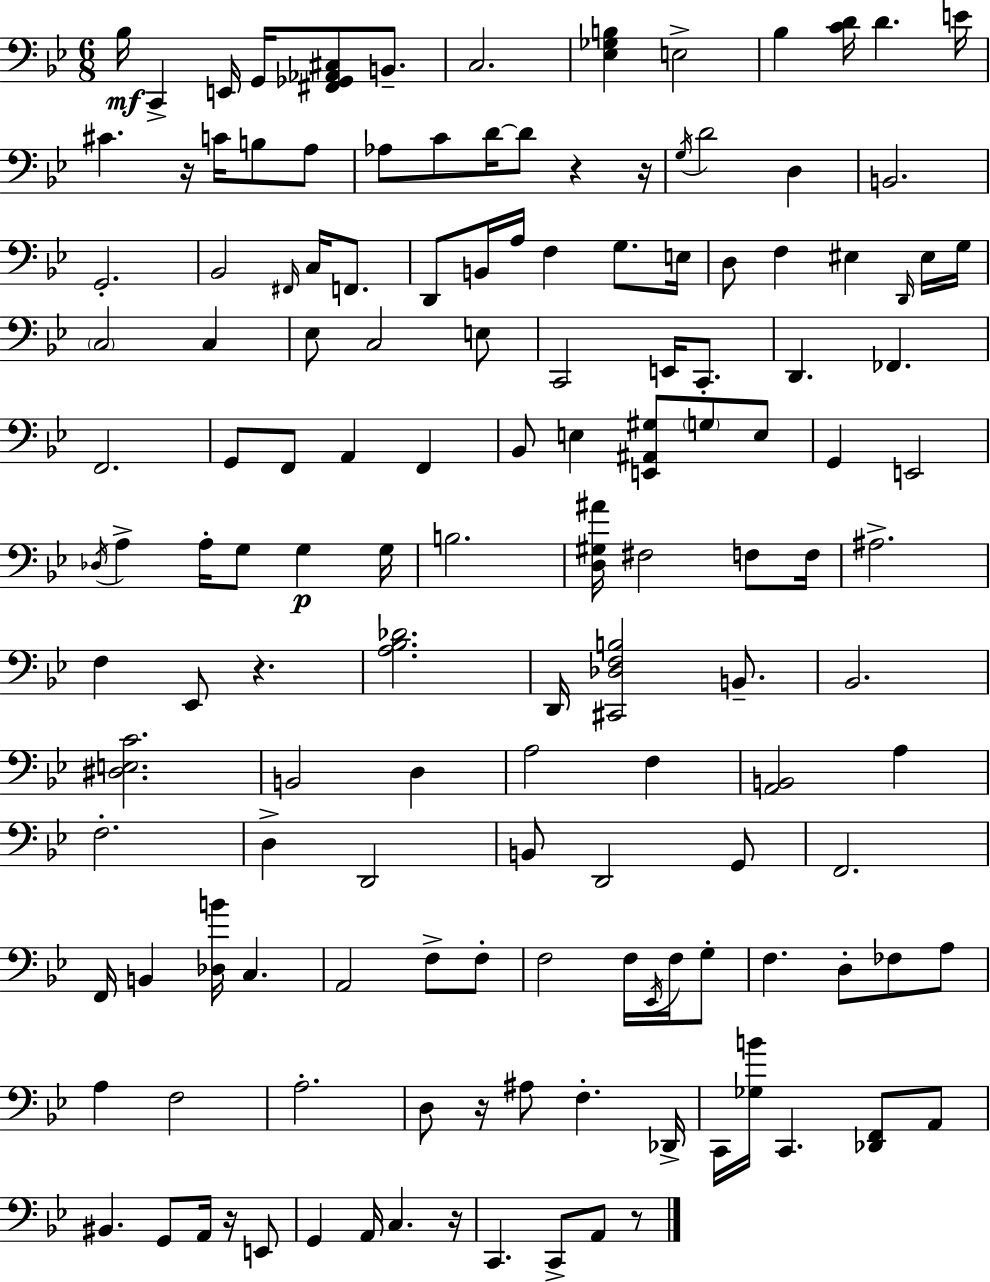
{
  \clef bass
  \numericTimeSignature
  \time 6/8
  \key bes \major
  bes16\mf c,4-> e,16 g,16 <fis, ges, aes, cis>8 b,8.-- | c2. | <ees ges b>4 e2-> | bes4 <c' d'>16 d'4. e'16 | \break cis'4. r16 c'16 b8 a8 | aes8 c'8 d'16~ d'8 r4 r16 | \acciaccatura { g16 } d'2 d4 | b,2. | \break g,2.-. | bes,2 \grace { fis,16 } c16 f,8. | d,8 b,16 a16 f4 g8. e16 | d8 f4 eis4 \grace { d,16 } eis16 g16 | \break \parenthesize c2 c4 | ees8 c2 e8 | c,2 e,16 c,8.-. | d,4. fes,4. | \break f,2. | g,8 f,8 a,4 f,4 | bes,8 e4 <e, ais, gis>8 \parenthesize g8 e8 | g,4 e,2 | \break \acciaccatura { des16 } a4-> a16-. g8 g4\p g16 | b2. | <d gis ais'>16 fis2 f8 f16 | ais2.-> | \break f4 ees,8 r4. | <a bes des'>2. | d,16 <cis, des f b>2 b,8.-- | bes,2. | \break <dis e c'>2. | b,2 d4 | a2 f4 | <a, b,>2 a4 | \break f2.-. | d4-> d,2 | b,8 d,2 g,8 | f,2. | \break f,16 b,4 <des b'>16 c4. | a,2 f8-> f8-. | f2 f16 \acciaccatura { ees,16 } f16 g8-. | f4. d8-. fes8 a8 | \break a4 f2 | a2.-. | d8 r16 ais8 f4.-. des,16-> | c,16 <ges b'>16 c,4. <des, f,>8 a,8 | \break bis,4. g,8 a,16 r16 e,8 | g,4 a,16 c4. r16 | c,4. c,8-> a,8 r8 | \bar "|."
}